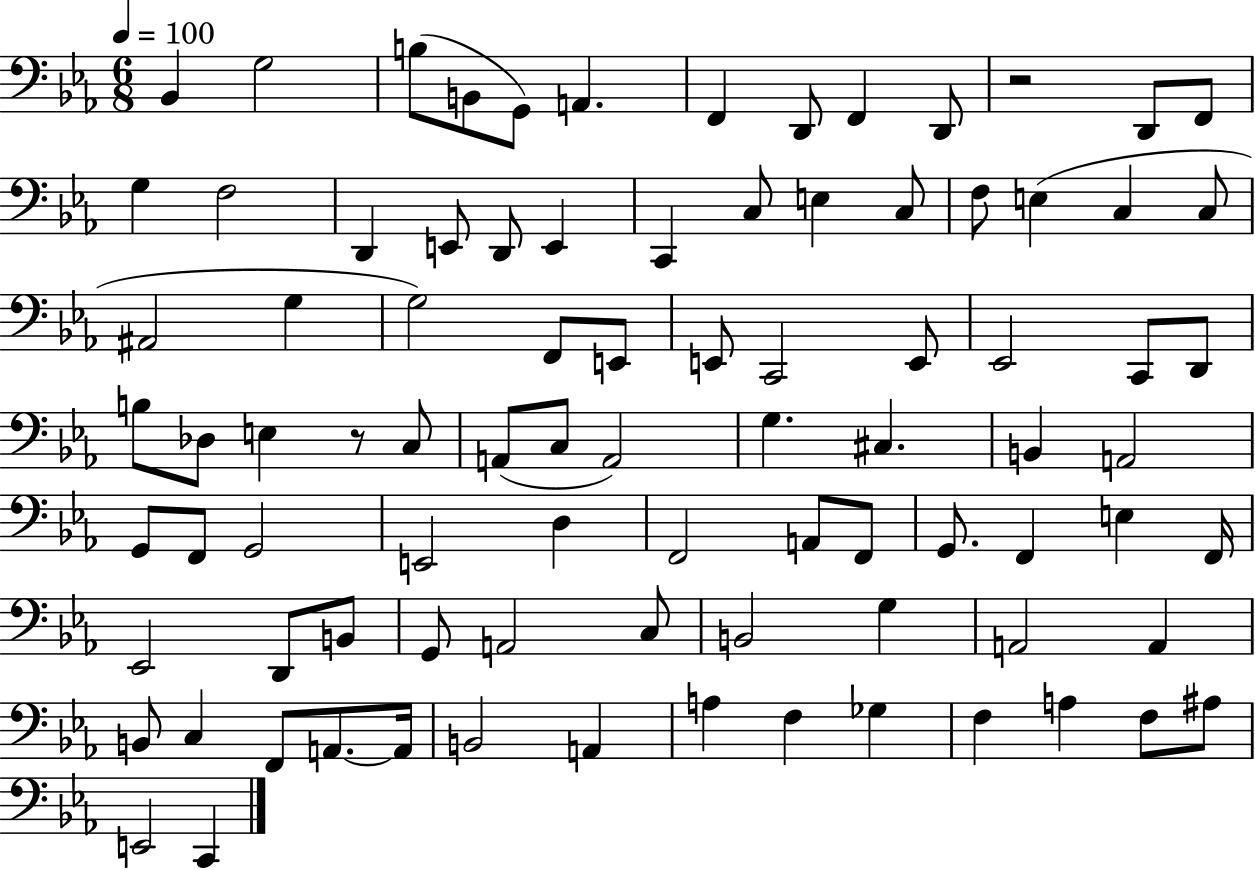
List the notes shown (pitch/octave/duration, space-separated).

Bb2/q G3/h B3/e B2/e G2/e A2/q. F2/q D2/e F2/q D2/e R/h D2/e F2/e G3/q F3/h D2/q E2/e D2/e E2/q C2/q C3/e E3/q C3/e F3/e E3/q C3/q C3/e A#2/h G3/q G3/h F2/e E2/e E2/e C2/h E2/e Eb2/h C2/e D2/e B3/e Db3/e E3/q R/e C3/e A2/e C3/e A2/h G3/q. C#3/q. B2/q A2/h G2/e F2/e G2/h E2/h D3/q F2/h A2/e F2/e G2/e. F2/q E3/q F2/s Eb2/h D2/e B2/e G2/e A2/h C3/e B2/h G3/q A2/h A2/q B2/e C3/q F2/e A2/e. A2/s B2/h A2/q A3/q F3/q Gb3/q F3/q A3/q F3/e A#3/e E2/h C2/q